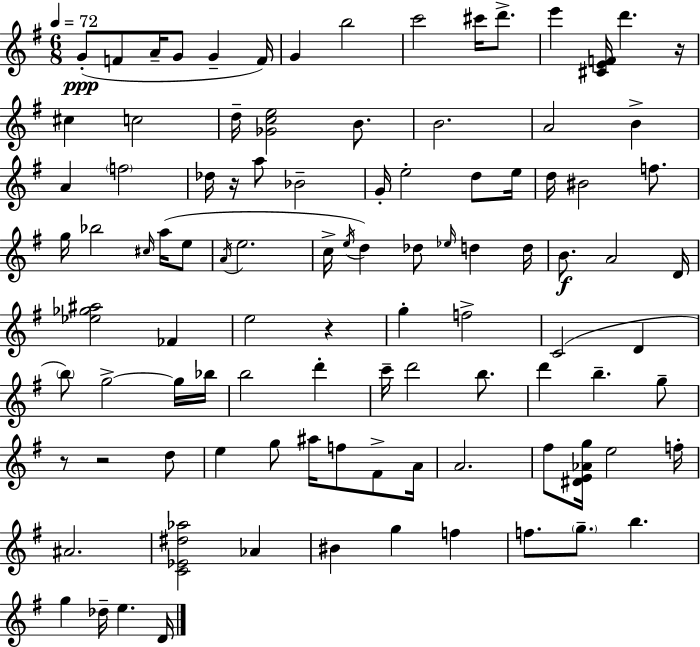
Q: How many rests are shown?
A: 5